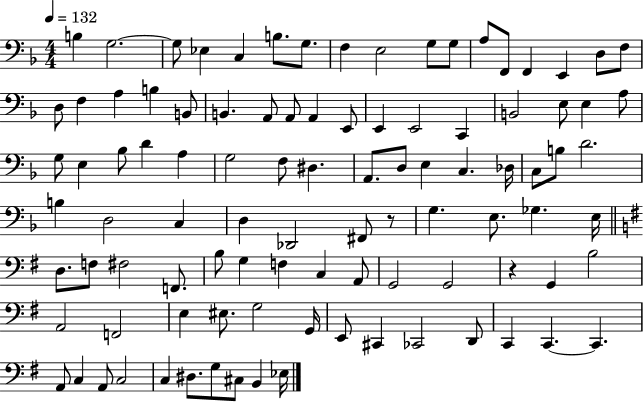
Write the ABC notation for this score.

X:1
T:
M:4/4
L:1/8
Q:1/4=132
K:F clef=bass
=B,2 G,6- | G, _E,2 C,2 =B,3/2 G,3/2 | F,2 E,4 G, G, | A, F,, F,,2 E,,2 D, F, |
D, F,2 A,2 =B,2 =B,, | =B,,3 A,, A,, A,,2 E,, | E,,2 E,,4 C,,2 | =B,,4 E, E,2 A, |
G, E,2 B, D2 A,2 | G,4 F, ^D,3 | A,,3/2 D, E,2 C,3 _D,/2 | C, =B, D6 |
=B,2 D,4 C,2 | D,2 _D,,4 ^F,, z | G,3 E,3/2 _G,3 E,/2 ||
K:G clef=bass
D,3/2 =F, ^F,4 =F,,3/2 | B, G,2 =F,2 C,2 A,, | G,,4 G,,4 | z2 G,,2 B,4 |
A,,4 =F,,4 | E,2 ^E,3/2 G,4 G,,/2 | E,, ^C,,2 _C,,4 D,, | C,,2 C,,3- C,,3 |
A,, C,2 A,, C,4 | C,2 ^D,3/2 G, ^C, B,,2 _E,/2 |]